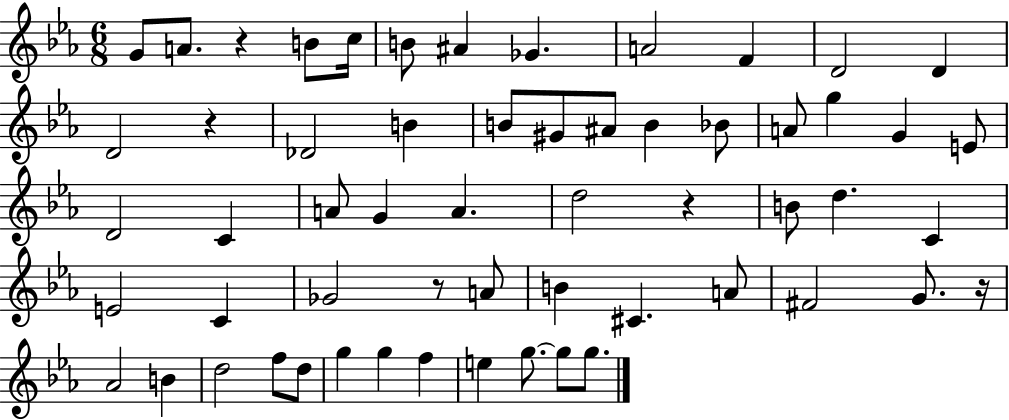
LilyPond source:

{
  \clef treble
  \numericTimeSignature
  \time 6/8
  \key ees \major
  g'8 a'8. r4 b'8 c''16 | b'8 ais'4 ges'4. | a'2 f'4 | d'2 d'4 | \break d'2 r4 | des'2 b'4 | b'8 gis'8 ais'8 b'4 bes'8 | a'8 g''4 g'4 e'8 | \break d'2 c'4 | a'8 g'4 a'4. | d''2 r4 | b'8 d''4. c'4 | \break e'2 c'4 | ges'2 r8 a'8 | b'4 cis'4. a'8 | fis'2 g'8. r16 | \break aes'2 b'4 | d''2 f''8 d''8 | g''4 g''4 f''4 | e''4 g''8.~ g''8 g''8. | \break \bar "|."
}